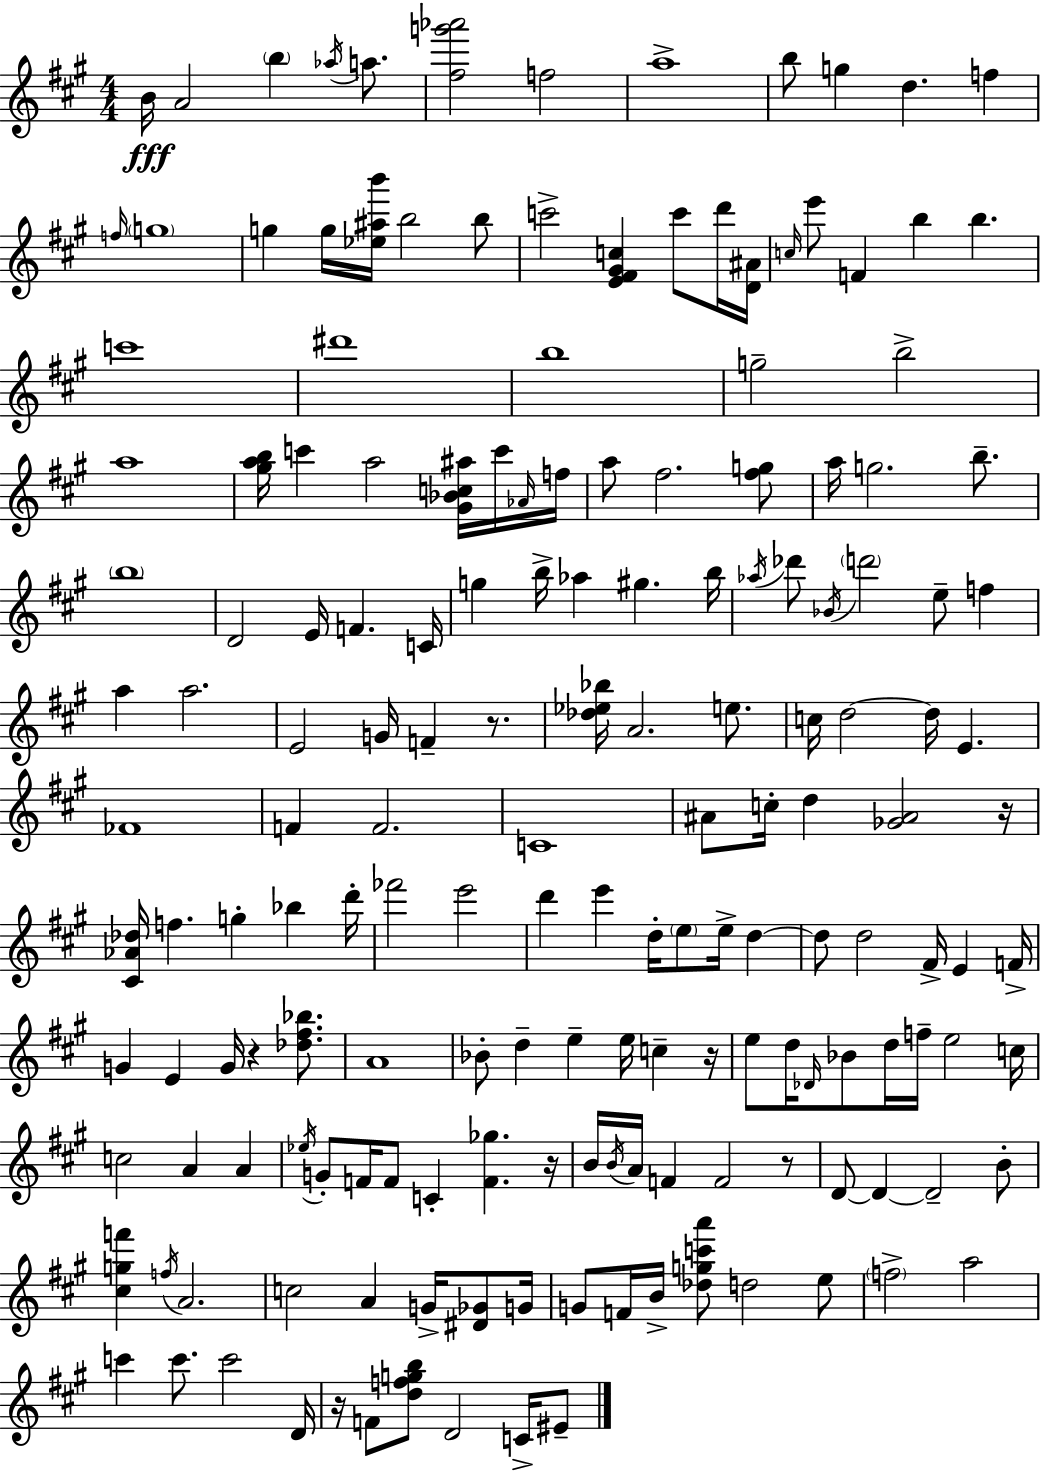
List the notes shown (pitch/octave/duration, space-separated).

B4/s A4/h B5/q {Ab5/s} A5/e. [F#5,G6,Ab6]/h F5/h A5/w B5/e G5/q D5/q. F5/q {F5/s} G5/w G5/q G5/s [Eb5,A#5,B6]/s B5/h B5/e C6/h [E4,F#4,G#4,C5]/q C6/e D6/s [D4,A#4]/s {C5/s} E6/e F4/q B5/q B5/q. C6/w D#6/w B5/w G5/h B5/h A5/w [G#5,A5,B5]/s C6/q A5/h [G#4,Bb4,C5,A#5]/s C6/s {Ab4/s} F5/s A5/e F#5/h. [F#5,G5]/e A5/s G5/h. B5/e. B5/w D4/h E4/s F4/q. C4/s G5/q B5/s Ab5/q G#5/q. B5/s {Ab5/s} Db6/e {Bb4/s} D6/h E5/e F5/q A5/q A5/h. E4/h G4/s F4/q R/e. [Db5,Eb5,Bb5]/s A4/h. E5/e. C5/s D5/h D5/s E4/q. Fb4/w F4/q F4/h. C4/w A#4/e C5/s D5/q [Gb4,A#4]/h R/s [C#4,Ab4,Db5]/s F5/q. G5/q Bb5/q D6/s Fb6/h E6/h D6/q E6/q D5/s E5/e E5/s D5/q D5/e D5/h F#4/s E4/q F4/s G4/q E4/q G4/s R/q [Db5,F#5,Bb5]/e. A4/w Bb4/e D5/q E5/q E5/s C5/q R/s E5/e D5/s {Db4/s} Bb4/e D5/s F5/s E5/h C5/s C5/h A4/q A4/q {Eb5/s} G4/e F4/s F4/e C4/q [F4,Gb5]/q. R/s B4/s {B4/s} A4/s F4/q F4/h R/e D4/e D4/q D4/h B4/e [C#5,G5,F6]/q {F5/s} A4/h. C5/h A4/q G4/s [D#4,Gb4]/e G4/s G4/e F4/s B4/s [Db5,G5,C6,A6]/e D5/h E5/e F5/h A5/h C6/q C6/e. C6/h D4/s R/s F4/e [D5,F5,G5,B5]/e D4/h C4/s E#4/e